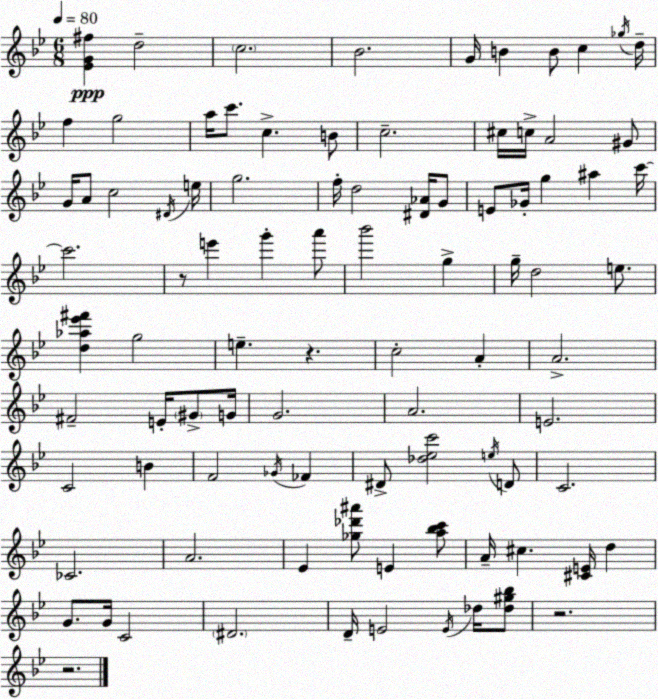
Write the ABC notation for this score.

X:1
T:
M:6/8
L:1/8
Q:1/4=80
K:Bb
!ppp![EG^f]2 !tenuto!d4 | c6 | B6 | G/2 =B2 =B c2 {/_g/2} !tenuto!d/2 |
f2 g4 | a/2 c'3/2 !accent!c3 =B | !tenuto!c6 | ^c/2 !accent!=c/2 A4 ^G |
G/2 A c4 {/^D/2} =e/2 | g6 | .f/2 d4 [^D_A]/2 G | =E ._G/2 =g2 ^a2 c'/2- |
c'6 | z =e'2 .g'2 a' | b'4 !accent!g2 | !tenuto!g/2 d4 =e3/2 |
[d_ae'^f']2 g4 | !tenuto!=e3 z3 | .c4 .A2 | !accent!A6 |
!tenuto!^F4 .=E/2 !accent!^G =G/2 | G6 | A6 | =E6 |
C4 =B2 | F4 {/_G/2} _F2 | !accent!^D [_dec']4 {/=e/2} =D | C6 |
_C6 | A6 | E2 [_g_d'^a'] =E2 [=abc'] | !tenuto!A/2 ^c3 [^C=E]/2 d2 |
G3/2 G/2 C4 | ^D6 | !tenuto!D/2 =E4 {/=E/2} _d/2 [_d^gb] | z6 |
z6 |]